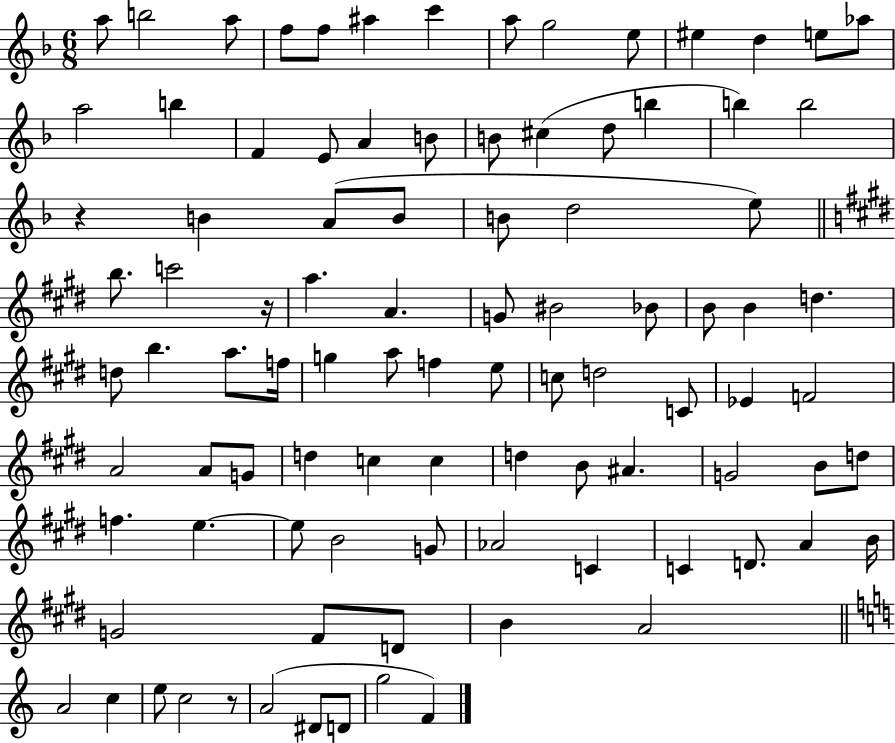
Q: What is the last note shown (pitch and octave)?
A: F4